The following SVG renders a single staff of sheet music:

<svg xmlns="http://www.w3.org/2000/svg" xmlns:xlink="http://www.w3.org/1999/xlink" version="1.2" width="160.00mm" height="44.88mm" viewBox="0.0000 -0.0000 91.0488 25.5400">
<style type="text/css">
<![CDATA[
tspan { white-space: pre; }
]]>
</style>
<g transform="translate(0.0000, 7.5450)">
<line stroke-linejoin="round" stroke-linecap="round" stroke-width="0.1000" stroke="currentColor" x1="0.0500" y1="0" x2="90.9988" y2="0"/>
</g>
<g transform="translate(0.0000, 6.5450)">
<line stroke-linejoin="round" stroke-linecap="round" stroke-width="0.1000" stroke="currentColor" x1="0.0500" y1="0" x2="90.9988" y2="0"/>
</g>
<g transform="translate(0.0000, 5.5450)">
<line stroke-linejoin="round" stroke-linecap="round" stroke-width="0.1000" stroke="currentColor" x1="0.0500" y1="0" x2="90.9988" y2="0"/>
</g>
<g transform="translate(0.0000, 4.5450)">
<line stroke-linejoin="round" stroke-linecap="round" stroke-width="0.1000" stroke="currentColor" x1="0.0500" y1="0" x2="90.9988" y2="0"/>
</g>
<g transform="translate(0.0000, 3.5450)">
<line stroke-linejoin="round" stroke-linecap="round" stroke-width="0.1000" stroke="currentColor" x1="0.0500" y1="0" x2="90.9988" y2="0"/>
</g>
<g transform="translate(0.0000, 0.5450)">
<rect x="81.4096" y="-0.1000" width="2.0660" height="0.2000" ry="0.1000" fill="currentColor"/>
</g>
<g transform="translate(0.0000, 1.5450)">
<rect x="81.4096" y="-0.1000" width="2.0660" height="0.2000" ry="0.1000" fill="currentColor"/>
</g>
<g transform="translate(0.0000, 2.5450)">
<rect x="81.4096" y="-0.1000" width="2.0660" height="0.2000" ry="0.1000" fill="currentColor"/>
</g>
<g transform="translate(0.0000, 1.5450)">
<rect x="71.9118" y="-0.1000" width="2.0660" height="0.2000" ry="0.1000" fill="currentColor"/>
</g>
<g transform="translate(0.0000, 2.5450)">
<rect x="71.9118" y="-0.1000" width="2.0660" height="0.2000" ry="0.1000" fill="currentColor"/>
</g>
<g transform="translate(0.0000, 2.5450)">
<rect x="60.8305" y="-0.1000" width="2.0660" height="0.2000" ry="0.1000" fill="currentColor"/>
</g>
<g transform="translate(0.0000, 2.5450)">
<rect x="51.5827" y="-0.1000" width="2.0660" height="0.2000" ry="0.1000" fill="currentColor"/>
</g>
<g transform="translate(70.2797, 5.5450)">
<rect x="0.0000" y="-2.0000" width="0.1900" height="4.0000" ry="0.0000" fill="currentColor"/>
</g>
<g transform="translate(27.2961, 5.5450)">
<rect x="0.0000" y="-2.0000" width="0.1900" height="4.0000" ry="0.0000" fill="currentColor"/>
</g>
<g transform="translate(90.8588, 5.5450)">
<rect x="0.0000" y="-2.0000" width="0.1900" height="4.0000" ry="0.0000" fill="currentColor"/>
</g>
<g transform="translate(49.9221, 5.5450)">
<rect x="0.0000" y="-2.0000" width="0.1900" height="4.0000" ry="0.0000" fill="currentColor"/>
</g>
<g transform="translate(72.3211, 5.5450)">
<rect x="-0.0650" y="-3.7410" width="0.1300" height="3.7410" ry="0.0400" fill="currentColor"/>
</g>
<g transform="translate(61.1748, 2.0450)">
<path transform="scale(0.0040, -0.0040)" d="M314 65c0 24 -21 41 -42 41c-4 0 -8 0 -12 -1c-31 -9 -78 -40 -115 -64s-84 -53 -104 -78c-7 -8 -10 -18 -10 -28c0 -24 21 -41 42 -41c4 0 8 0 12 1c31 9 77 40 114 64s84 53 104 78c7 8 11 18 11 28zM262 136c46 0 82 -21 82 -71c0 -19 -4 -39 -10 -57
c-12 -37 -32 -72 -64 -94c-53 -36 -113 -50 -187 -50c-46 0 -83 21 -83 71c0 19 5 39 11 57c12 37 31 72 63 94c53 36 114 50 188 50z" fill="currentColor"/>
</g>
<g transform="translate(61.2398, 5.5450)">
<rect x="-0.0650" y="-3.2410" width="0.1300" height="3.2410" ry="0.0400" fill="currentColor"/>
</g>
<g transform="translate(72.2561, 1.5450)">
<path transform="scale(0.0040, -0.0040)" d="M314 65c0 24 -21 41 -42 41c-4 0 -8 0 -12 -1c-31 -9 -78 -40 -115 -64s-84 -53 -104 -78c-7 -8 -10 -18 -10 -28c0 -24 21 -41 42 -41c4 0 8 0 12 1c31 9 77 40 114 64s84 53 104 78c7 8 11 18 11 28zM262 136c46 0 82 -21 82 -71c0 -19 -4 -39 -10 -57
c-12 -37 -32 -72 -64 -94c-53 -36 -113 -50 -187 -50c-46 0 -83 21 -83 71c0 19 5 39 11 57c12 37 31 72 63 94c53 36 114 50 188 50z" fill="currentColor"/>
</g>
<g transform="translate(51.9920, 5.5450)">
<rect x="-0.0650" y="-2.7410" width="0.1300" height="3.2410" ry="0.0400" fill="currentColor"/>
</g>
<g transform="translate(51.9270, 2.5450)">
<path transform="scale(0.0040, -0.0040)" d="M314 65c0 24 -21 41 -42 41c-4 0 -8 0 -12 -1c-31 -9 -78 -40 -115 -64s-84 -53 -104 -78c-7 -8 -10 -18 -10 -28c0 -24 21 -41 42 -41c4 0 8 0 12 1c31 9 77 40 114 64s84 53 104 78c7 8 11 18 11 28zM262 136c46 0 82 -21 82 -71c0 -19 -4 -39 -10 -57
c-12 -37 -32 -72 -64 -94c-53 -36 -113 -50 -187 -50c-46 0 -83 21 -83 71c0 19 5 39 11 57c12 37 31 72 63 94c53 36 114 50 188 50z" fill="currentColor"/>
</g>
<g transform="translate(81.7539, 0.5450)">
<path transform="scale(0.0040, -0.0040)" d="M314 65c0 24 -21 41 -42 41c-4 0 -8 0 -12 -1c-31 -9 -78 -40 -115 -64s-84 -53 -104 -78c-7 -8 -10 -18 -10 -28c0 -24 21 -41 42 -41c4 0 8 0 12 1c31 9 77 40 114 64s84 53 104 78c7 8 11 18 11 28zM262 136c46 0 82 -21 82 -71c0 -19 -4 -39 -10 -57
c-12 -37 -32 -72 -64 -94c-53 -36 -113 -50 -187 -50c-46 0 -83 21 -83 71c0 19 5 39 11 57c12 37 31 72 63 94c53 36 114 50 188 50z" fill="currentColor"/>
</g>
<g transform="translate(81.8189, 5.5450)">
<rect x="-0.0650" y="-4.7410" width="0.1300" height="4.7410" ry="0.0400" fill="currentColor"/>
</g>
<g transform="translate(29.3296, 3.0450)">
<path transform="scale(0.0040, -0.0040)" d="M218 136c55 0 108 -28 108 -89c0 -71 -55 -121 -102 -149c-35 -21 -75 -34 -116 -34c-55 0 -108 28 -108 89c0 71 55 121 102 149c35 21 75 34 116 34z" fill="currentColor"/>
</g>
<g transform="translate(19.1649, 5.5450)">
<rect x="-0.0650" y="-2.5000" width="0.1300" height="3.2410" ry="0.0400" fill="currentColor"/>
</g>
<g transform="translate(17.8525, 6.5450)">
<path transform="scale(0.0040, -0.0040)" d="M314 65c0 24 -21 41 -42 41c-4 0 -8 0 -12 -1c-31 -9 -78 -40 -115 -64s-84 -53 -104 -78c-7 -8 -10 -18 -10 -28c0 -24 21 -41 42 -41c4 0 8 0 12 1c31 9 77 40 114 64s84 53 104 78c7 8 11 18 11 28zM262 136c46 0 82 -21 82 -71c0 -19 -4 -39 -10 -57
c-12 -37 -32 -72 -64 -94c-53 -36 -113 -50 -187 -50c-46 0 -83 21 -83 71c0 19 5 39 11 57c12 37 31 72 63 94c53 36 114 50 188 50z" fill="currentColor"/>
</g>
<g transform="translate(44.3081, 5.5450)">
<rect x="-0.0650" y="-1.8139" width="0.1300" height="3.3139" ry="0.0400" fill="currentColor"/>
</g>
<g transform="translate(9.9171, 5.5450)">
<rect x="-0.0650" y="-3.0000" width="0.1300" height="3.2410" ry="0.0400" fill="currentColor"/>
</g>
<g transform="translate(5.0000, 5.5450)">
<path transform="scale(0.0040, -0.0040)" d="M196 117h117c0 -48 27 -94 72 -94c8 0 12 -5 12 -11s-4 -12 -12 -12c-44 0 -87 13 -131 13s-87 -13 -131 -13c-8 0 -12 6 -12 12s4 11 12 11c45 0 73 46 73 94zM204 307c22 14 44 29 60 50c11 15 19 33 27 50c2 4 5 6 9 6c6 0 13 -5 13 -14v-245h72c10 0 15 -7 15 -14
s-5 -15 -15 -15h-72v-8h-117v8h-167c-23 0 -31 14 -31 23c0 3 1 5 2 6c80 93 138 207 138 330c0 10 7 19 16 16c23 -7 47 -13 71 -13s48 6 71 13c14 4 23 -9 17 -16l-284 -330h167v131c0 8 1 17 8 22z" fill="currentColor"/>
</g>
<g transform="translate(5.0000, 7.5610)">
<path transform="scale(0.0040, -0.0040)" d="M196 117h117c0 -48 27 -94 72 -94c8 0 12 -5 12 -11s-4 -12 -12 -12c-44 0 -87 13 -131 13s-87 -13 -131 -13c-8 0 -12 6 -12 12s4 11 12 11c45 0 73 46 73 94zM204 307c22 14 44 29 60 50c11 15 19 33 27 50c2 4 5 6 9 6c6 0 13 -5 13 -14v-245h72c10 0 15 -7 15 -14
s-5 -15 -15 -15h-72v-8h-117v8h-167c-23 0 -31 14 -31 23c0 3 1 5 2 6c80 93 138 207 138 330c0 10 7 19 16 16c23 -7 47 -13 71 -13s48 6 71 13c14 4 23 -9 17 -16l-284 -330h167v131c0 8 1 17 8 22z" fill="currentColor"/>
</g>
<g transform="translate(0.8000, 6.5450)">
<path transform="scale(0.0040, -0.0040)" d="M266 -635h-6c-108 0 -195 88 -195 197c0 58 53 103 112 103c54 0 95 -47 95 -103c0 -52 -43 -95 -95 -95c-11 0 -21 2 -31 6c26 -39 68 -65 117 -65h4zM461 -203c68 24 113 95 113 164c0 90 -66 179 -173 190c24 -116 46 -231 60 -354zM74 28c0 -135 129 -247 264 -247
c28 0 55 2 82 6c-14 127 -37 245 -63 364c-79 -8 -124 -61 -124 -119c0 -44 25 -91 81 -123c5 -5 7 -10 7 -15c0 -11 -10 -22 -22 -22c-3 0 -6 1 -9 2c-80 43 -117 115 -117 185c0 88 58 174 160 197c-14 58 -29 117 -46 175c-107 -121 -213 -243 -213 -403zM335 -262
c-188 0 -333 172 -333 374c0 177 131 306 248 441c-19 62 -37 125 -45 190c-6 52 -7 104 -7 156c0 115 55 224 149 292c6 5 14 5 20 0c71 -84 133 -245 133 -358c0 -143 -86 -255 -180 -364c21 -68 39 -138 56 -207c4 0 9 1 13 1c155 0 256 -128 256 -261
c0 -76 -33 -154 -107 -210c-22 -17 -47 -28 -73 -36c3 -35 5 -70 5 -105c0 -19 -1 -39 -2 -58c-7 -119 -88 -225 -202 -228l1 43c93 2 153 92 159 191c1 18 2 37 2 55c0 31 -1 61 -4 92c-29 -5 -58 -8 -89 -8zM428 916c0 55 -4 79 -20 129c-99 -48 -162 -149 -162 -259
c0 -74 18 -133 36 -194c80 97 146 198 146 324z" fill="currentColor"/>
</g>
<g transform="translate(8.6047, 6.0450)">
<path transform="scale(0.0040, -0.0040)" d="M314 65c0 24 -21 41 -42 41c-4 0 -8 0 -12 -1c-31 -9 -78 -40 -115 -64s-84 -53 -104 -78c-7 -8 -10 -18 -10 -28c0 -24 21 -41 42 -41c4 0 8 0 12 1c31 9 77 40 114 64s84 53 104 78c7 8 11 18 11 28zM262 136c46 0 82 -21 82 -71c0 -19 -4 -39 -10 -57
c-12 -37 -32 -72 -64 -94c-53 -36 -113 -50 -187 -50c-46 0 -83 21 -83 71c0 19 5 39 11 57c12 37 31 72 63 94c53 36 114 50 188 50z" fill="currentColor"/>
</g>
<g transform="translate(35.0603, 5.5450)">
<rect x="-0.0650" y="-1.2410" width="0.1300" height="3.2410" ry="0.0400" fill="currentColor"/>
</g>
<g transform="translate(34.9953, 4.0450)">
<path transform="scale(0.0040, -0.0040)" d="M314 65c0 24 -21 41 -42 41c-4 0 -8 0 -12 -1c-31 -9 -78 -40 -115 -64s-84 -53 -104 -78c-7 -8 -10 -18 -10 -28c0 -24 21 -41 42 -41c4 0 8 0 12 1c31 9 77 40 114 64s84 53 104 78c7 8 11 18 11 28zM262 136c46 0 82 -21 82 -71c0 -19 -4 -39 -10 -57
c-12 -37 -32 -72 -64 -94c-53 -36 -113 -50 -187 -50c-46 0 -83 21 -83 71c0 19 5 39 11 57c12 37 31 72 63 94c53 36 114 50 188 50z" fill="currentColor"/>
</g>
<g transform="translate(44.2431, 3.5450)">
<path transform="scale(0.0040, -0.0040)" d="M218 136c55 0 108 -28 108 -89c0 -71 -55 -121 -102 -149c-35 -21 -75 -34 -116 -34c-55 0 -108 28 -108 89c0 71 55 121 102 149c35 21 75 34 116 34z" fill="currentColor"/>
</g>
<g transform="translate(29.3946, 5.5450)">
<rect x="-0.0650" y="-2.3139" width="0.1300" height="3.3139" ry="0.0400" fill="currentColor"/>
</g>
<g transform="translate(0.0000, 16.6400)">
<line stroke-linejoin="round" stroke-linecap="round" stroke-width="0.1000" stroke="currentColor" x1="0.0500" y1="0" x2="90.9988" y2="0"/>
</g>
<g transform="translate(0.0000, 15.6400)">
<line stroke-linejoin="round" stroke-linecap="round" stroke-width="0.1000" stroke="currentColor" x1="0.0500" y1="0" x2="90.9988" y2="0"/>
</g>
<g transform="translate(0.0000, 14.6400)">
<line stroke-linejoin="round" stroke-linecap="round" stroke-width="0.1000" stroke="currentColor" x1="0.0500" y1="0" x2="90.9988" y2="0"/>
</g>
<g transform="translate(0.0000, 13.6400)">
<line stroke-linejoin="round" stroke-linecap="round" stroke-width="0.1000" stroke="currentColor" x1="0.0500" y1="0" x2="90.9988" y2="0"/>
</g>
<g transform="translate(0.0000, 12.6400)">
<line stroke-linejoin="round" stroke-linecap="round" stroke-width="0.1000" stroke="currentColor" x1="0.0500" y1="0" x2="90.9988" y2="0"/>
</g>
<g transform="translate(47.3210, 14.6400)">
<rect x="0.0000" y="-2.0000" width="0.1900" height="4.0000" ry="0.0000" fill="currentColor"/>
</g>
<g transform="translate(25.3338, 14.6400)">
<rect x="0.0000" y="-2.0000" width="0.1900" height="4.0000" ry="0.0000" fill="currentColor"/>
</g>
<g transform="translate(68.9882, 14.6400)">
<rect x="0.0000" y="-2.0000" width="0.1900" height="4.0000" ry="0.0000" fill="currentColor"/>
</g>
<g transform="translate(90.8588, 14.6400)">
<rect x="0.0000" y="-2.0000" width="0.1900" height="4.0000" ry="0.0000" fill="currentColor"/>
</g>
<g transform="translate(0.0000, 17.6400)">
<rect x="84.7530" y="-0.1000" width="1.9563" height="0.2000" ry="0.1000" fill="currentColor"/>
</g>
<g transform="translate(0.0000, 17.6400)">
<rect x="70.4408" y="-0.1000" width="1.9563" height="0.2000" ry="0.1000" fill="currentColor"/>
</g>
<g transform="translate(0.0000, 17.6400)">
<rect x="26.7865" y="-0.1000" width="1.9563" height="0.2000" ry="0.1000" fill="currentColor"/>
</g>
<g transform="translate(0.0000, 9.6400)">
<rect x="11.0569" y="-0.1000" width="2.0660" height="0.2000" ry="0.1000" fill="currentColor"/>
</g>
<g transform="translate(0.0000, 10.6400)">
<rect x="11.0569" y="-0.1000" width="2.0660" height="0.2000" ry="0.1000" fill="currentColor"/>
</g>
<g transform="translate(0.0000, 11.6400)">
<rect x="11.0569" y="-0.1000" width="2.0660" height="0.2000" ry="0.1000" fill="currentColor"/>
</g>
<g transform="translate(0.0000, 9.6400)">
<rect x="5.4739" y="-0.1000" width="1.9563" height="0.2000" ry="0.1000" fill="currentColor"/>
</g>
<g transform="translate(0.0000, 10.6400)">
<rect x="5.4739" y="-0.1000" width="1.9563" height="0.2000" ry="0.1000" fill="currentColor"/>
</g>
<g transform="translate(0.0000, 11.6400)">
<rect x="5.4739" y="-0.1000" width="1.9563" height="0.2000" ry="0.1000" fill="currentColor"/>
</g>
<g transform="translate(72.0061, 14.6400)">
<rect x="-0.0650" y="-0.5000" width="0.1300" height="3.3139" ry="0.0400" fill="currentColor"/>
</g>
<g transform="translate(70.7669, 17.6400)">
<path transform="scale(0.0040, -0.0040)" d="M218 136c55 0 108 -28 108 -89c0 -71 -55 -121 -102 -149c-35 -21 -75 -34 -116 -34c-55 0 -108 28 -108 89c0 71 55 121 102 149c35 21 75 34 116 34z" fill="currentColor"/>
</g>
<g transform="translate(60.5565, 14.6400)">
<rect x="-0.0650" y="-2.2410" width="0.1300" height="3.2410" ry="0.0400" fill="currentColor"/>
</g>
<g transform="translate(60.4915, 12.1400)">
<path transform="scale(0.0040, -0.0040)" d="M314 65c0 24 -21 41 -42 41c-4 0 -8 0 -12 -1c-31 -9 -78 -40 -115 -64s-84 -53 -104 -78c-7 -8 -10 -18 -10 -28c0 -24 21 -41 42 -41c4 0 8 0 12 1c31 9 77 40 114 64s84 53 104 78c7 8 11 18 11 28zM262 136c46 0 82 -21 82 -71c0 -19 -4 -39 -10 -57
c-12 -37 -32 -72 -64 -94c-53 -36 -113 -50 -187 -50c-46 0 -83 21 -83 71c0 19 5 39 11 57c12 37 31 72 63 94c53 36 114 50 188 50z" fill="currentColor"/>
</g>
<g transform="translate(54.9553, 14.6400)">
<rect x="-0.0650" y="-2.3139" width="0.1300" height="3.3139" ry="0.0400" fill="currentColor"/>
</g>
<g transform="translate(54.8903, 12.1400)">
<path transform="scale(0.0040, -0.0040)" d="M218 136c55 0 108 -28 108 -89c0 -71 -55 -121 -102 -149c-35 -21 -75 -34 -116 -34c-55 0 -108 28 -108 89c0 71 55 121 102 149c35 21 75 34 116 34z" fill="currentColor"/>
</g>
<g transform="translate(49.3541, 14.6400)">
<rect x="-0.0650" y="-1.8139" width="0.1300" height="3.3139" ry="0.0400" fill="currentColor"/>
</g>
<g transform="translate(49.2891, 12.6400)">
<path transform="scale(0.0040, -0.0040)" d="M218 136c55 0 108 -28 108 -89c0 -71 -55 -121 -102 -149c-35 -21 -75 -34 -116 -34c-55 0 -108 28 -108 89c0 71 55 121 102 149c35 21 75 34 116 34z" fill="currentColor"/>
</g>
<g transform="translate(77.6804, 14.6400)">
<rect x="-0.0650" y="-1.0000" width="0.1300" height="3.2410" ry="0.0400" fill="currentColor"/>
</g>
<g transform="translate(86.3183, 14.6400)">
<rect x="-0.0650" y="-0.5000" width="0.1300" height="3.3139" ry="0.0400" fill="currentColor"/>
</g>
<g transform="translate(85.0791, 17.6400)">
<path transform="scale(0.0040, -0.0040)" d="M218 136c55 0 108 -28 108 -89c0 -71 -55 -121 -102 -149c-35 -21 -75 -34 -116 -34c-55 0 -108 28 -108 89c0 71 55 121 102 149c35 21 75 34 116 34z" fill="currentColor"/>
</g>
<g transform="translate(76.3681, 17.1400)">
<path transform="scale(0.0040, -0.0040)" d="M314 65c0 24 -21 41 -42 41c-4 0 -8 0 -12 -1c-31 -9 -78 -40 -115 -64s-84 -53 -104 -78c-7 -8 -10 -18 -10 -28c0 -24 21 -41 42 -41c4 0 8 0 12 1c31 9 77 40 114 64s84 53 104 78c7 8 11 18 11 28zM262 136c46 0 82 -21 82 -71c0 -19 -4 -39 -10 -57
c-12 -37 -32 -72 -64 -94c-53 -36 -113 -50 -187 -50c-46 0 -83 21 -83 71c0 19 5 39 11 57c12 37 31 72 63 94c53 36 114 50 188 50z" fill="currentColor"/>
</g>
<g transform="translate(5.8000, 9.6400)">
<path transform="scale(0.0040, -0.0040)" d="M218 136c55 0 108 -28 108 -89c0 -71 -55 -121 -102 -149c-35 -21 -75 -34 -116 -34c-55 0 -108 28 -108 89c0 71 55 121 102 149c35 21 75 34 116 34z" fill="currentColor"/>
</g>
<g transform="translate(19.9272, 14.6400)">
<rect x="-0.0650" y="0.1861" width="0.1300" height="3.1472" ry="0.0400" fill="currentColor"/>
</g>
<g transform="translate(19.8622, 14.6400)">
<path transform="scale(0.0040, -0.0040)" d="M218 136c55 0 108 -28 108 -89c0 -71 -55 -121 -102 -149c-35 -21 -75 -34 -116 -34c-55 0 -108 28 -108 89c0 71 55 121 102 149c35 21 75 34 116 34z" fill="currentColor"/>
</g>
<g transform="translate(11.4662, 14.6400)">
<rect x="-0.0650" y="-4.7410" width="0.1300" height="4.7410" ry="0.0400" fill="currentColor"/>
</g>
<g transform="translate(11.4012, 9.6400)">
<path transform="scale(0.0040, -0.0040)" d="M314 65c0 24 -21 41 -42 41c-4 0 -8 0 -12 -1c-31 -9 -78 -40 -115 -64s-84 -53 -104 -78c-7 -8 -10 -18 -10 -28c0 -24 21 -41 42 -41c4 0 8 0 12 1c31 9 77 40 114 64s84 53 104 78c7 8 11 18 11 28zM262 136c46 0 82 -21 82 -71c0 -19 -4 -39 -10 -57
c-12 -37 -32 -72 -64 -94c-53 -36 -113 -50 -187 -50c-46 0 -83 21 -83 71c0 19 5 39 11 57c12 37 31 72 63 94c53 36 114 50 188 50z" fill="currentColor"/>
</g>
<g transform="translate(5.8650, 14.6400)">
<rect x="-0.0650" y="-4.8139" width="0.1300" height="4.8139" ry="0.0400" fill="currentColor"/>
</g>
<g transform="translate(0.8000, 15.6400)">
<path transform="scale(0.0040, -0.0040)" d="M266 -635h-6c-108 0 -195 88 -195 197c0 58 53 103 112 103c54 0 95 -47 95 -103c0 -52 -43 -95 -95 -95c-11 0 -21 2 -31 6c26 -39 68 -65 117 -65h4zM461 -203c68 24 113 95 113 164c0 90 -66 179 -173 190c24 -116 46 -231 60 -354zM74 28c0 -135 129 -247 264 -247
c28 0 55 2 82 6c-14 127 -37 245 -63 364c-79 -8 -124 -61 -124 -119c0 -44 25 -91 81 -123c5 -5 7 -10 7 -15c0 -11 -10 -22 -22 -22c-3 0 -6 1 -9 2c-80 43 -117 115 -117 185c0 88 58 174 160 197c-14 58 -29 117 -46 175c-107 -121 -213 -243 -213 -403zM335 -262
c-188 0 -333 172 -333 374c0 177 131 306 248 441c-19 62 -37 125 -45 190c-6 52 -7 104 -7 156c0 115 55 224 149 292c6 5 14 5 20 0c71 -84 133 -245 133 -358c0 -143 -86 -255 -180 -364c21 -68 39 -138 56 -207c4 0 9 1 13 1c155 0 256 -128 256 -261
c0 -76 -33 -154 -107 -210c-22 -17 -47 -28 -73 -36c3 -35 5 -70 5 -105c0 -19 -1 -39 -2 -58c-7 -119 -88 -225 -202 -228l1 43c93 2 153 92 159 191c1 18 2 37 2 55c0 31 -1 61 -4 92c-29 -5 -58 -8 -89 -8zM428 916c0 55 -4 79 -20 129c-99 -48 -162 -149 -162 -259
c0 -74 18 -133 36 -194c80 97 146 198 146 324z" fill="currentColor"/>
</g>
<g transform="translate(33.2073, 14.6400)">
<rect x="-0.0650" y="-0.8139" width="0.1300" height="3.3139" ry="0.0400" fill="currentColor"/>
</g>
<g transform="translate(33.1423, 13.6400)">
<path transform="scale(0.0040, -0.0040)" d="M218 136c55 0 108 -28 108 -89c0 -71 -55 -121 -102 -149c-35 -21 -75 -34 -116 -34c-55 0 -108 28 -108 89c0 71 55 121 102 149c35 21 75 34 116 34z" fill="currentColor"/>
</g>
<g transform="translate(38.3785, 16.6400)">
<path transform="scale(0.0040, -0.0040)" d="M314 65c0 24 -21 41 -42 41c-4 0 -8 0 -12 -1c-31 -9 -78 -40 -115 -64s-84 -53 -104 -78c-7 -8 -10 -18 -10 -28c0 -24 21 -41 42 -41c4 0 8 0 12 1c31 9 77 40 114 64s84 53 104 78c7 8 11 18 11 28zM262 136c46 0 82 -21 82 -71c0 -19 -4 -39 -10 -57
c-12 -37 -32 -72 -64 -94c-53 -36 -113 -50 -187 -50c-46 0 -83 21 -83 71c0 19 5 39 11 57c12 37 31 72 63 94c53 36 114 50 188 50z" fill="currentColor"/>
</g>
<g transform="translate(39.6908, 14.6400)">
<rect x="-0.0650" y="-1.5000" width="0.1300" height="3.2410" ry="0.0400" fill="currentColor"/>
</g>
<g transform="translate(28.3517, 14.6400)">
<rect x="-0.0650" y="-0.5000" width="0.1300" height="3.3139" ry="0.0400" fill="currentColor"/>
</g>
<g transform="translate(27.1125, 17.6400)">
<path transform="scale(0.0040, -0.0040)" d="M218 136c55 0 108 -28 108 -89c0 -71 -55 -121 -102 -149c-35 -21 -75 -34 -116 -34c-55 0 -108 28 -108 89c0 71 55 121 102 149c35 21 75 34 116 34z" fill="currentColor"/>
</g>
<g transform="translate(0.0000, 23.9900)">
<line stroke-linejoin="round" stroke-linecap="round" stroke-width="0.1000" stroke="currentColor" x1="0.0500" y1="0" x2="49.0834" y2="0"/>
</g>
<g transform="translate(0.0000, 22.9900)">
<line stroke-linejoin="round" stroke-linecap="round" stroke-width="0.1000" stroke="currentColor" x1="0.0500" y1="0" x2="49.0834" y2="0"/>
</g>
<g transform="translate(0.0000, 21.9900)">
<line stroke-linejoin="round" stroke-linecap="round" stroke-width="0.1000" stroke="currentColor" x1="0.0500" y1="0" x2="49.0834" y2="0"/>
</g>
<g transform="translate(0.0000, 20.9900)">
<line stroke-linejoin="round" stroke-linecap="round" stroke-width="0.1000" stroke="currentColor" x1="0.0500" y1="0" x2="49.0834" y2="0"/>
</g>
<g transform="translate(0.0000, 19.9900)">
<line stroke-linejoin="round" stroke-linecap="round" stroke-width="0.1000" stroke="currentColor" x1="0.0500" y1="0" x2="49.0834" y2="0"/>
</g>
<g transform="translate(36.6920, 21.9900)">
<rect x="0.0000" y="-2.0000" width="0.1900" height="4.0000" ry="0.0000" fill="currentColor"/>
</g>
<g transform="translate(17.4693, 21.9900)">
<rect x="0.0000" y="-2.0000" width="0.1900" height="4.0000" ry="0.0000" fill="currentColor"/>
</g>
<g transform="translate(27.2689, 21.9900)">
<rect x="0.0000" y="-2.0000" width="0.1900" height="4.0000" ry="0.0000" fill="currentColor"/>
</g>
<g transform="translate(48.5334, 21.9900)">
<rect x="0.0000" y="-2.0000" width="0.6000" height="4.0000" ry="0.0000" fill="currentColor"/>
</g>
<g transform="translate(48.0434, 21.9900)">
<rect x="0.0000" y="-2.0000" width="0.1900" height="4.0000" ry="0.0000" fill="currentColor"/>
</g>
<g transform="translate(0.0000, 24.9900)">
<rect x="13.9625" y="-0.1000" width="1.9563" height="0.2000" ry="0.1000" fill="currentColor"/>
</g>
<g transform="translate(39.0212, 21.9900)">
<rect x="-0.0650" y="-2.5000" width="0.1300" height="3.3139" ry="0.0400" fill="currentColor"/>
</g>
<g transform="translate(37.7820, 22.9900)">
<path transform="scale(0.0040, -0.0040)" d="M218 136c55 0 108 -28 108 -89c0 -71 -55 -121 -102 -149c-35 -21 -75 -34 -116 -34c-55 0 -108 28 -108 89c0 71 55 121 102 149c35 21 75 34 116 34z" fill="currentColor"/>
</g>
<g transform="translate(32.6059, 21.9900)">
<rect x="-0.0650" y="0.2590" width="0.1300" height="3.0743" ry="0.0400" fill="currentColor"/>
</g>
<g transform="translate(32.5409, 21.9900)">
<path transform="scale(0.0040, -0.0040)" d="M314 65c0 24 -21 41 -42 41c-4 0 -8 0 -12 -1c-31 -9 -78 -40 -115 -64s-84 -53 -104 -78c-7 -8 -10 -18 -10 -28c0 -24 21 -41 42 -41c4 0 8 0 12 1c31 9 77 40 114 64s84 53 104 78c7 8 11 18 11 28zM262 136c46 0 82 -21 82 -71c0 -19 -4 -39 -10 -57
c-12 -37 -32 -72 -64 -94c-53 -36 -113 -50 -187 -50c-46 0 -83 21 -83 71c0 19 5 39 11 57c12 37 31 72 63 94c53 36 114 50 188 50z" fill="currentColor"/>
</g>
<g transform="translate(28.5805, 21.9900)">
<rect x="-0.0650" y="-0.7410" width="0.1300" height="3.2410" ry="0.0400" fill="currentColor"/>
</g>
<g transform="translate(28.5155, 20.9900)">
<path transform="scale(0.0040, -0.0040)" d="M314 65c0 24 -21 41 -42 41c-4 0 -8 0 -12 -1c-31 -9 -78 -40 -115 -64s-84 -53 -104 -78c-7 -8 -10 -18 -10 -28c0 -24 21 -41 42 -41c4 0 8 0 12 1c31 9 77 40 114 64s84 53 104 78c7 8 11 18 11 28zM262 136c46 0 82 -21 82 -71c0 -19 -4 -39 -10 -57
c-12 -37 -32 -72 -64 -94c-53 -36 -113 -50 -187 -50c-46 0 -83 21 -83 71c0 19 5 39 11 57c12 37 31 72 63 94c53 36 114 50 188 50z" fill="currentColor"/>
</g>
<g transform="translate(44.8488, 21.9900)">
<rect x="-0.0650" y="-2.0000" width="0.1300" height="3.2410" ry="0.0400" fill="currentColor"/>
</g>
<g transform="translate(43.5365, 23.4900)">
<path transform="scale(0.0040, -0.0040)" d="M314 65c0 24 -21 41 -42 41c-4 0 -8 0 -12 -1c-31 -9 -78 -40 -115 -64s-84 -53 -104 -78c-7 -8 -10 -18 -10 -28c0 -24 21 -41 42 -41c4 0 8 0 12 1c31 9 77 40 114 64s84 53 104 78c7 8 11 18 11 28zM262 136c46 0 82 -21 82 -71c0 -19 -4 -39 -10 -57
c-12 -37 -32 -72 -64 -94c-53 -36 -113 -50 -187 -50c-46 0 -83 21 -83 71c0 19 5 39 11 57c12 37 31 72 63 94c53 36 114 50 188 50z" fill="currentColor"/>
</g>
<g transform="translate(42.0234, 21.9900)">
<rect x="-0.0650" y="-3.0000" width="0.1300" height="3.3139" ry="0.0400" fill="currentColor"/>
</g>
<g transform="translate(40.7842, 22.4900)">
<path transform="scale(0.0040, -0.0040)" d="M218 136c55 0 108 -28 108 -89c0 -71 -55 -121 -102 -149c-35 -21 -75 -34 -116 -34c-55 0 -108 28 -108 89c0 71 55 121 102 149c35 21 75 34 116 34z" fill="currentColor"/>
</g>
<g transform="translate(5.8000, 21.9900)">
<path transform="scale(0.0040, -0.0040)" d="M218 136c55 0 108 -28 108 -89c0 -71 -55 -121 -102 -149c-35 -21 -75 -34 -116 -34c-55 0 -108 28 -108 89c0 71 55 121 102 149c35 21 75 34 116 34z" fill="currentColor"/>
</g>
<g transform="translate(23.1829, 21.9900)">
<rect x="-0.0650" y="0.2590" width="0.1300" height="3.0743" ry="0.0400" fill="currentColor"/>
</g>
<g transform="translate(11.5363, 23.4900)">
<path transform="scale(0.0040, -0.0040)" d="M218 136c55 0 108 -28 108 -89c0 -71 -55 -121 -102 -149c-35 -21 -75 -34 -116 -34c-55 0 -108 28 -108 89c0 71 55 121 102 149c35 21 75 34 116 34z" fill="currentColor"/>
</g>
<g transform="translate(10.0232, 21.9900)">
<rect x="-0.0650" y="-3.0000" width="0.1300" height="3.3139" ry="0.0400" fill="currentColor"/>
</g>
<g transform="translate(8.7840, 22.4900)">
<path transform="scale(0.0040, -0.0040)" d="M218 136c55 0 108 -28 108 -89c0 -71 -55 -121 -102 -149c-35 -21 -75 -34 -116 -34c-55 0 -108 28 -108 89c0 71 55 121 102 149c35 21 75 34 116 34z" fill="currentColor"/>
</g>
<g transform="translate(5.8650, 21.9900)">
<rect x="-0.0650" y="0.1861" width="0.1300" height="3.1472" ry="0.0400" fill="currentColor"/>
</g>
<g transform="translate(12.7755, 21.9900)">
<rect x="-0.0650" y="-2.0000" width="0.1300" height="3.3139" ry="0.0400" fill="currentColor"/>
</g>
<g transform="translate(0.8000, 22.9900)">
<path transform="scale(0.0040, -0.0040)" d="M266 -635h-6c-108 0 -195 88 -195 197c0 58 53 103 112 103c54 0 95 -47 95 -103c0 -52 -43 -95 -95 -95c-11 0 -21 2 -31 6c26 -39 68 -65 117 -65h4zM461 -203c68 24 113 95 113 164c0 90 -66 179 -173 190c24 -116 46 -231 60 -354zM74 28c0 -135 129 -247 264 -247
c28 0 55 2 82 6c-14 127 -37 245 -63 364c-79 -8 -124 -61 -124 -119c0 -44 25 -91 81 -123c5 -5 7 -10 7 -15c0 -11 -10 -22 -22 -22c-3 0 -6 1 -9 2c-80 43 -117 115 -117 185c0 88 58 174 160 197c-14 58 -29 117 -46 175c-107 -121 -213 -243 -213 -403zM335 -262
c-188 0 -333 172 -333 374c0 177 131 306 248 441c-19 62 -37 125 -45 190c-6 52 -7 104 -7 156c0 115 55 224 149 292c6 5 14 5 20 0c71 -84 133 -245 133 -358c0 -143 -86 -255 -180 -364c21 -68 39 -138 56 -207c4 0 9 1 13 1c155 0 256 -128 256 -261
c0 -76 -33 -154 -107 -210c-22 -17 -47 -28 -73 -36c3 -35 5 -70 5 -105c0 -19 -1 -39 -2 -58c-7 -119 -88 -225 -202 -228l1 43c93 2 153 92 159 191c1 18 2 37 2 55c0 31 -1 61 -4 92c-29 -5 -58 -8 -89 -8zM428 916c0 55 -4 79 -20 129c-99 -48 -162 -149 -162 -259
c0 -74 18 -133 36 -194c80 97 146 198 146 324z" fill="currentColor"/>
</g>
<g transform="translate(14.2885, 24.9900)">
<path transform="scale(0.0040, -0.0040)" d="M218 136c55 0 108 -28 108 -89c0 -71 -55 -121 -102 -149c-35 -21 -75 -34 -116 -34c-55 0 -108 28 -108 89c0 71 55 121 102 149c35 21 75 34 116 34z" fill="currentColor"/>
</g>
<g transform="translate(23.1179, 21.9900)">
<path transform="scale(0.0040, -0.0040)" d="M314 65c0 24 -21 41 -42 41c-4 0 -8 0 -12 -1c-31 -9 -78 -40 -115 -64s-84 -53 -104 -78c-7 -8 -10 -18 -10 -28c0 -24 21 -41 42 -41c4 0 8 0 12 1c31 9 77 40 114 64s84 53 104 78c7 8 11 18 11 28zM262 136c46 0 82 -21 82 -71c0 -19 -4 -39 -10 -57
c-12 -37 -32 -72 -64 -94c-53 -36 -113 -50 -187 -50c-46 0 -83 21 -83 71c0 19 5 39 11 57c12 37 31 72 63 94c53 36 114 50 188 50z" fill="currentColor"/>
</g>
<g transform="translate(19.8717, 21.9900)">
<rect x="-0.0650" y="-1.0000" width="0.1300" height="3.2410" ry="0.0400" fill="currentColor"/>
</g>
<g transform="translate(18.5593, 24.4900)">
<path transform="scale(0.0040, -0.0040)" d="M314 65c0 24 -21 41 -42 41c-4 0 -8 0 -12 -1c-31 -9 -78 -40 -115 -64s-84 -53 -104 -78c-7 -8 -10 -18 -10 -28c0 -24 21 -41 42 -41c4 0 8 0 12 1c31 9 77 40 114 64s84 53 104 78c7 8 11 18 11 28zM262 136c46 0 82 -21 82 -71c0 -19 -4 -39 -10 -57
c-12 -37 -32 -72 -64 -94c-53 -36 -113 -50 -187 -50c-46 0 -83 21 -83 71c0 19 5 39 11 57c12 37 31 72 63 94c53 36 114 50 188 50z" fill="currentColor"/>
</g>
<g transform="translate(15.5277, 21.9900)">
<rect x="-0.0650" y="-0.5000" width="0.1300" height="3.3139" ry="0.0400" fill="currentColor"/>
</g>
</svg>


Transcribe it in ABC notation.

X:1
T:
M:4/4
L:1/8
K:C
A4 G4 | g2 e4 f2 | a4 b4 | c'4 e'4 |
e'2 e'4 B2 | C2 d2 E4 | f2 g2 g4 | C2 D4 C2 |
B2 A2 F2 C2 | D4 B4 | d4 B4 | G2 A2 F4 |]